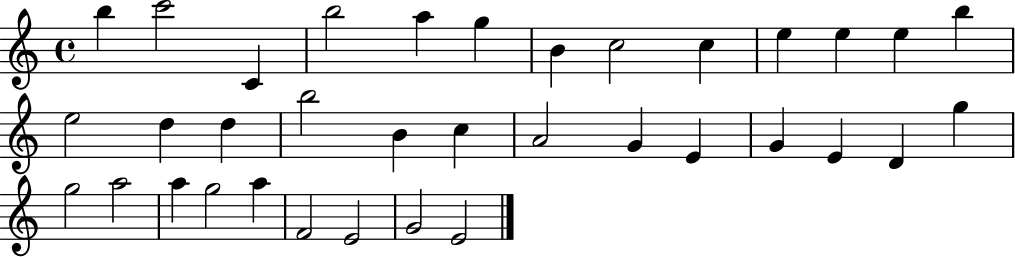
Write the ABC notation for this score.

X:1
T:
M:C
L:1/8
K:C
b2 c'4 C2 | b4 a2 g2 | B2 c4 c2 | e2 e2 e2 b2 |
e4 d2 d2 | b4 B2 c2 | A4 G2 E2 | G2 E2 D2 g2 |
g4 a4 | a2 g4 a2 | F4 E4 | G4 E4 |]